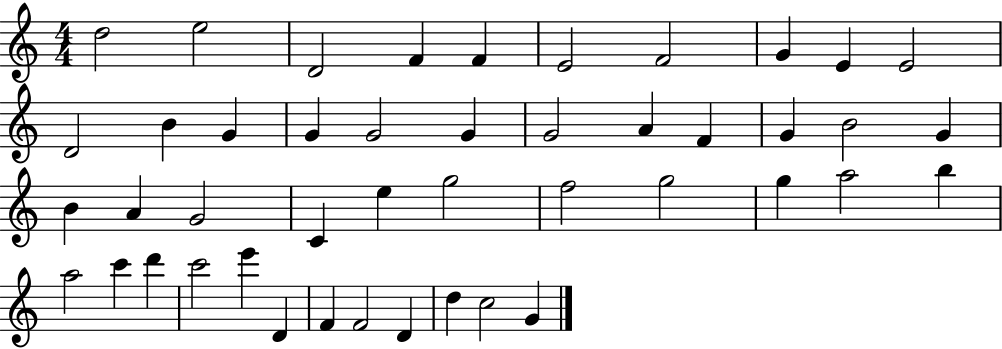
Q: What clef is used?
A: treble